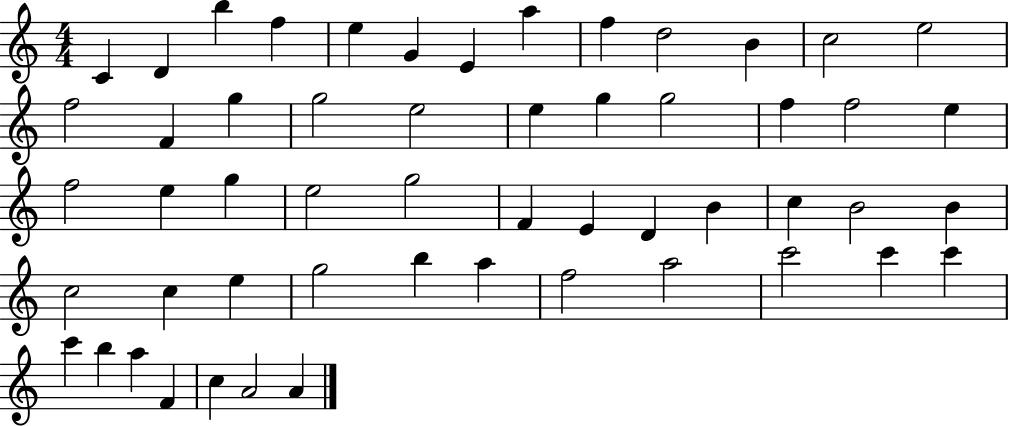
{
  \clef treble
  \numericTimeSignature
  \time 4/4
  \key c \major
  c'4 d'4 b''4 f''4 | e''4 g'4 e'4 a''4 | f''4 d''2 b'4 | c''2 e''2 | \break f''2 f'4 g''4 | g''2 e''2 | e''4 g''4 g''2 | f''4 f''2 e''4 | \break f''2 e''4 g''4 | e''2 g''2 | f'4 e'4 d'4 b'4 | c''4 b'2 b'4 | \break c''2 c''4 e''4 | g''2 b''4 a''4 | f''2 a''2 | c'''2 c'''4 c'''4 | \break c'''4 b''4 a''4 f'4 | c''4 a'2 a'4 | \bar "|."
}